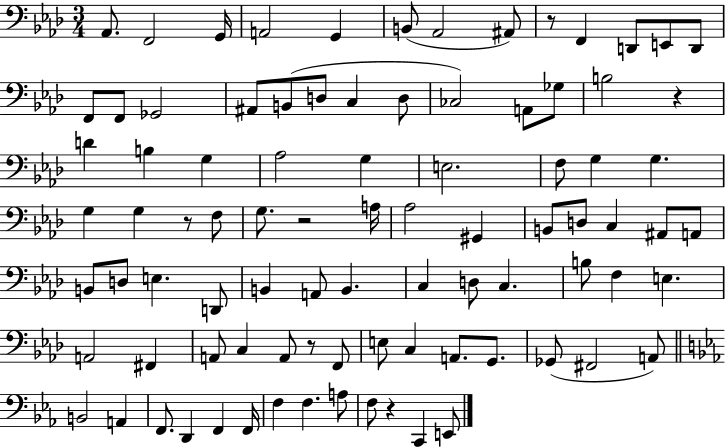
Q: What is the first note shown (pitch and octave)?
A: Ab2